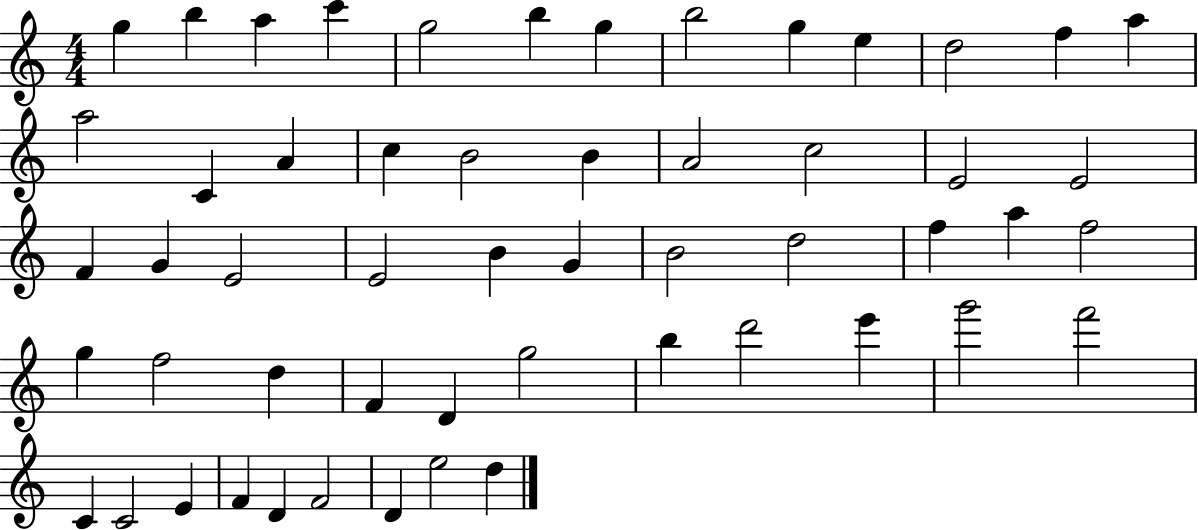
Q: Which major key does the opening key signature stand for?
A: C major